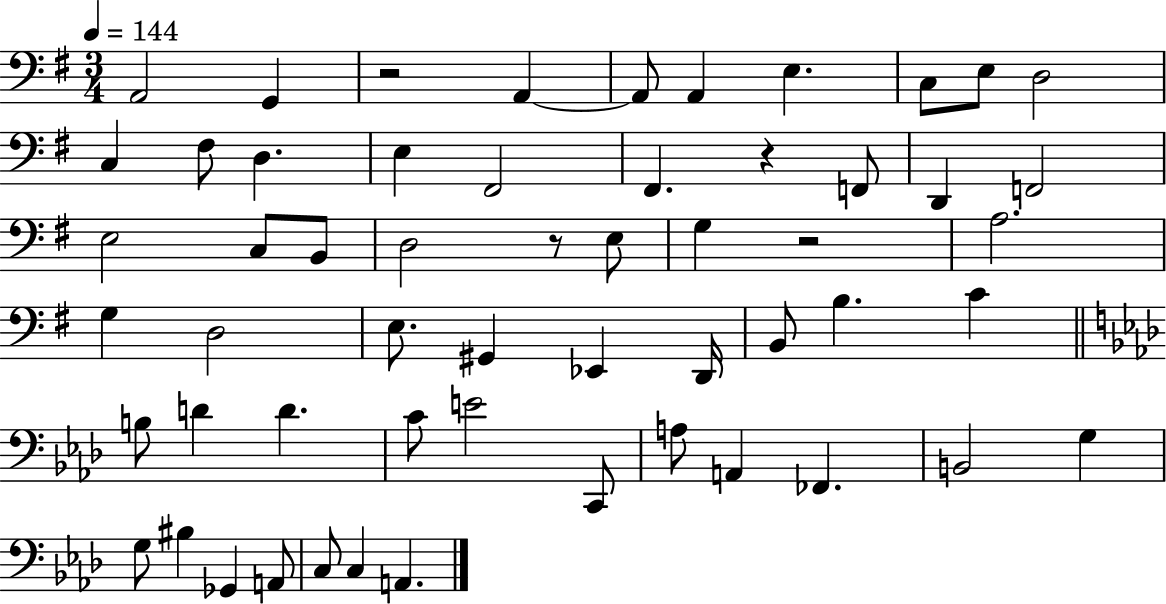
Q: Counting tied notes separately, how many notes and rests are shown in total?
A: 56